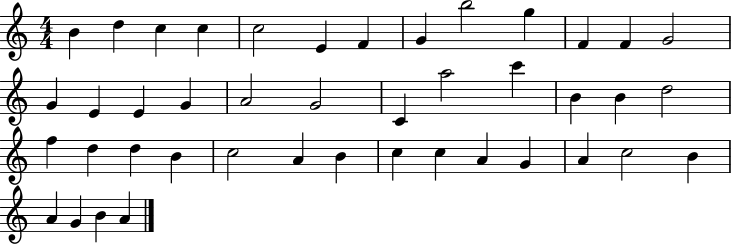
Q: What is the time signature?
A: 4/4